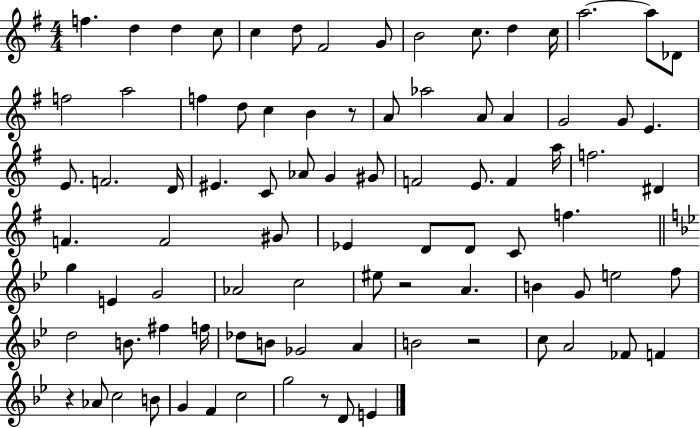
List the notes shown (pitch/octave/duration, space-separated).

F5/q. D5/q D5/q C5/e C5/q D5/e F#4/h G4/e B4/h C5/e. D5/q C5/s A5/h. A5/e Db4/e F5/h A5/h F5/q D5/e C5/q B4/q R/e A4/e Ab5/h A4/e A4/q G4/h G4/e E4/q. E4/e. F4/h. D4/s E#4/q. C4/e Ab4/e G4/q G#4/e F4/h E4/e. F4/q A5/s F5/h. D#4/q F4/q. F4/h G#4/e Eb4/q D4/e D4/e C4/e F5/q. G5/q E4/q G4/h Ab4/h C5/h E#5/e R/h A4/q. B4/q G4/e E5/h F5/e D5/h B4/e. F#5/q F5/s Db5/e B4/e Gb4/h A4/q B4/h R/h C5/e A4/h Fb4/e F4/q R/q Ab4/e C5/h B4/e G4/q F4/q C5/h G5/h R/e D4/e E4/q